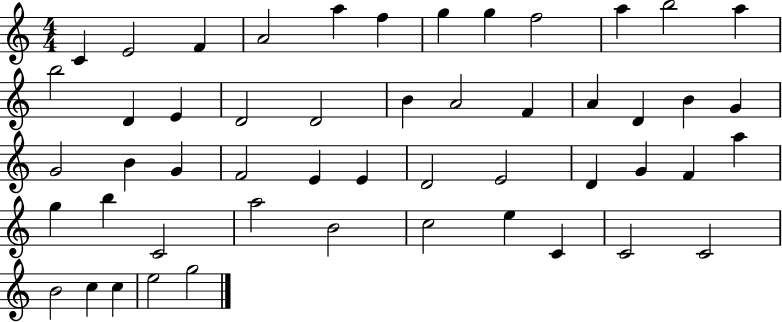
C4/q E4/h F4/q A4/h A5/q F5/q G5/q G5/q F5/h A5/q B5/h A5/q B5/h D4/q E4/q D4/h D4/h B4/q A4/h F4/q A4/q D4/q B4/q G4/q G4/h B4/q G4/q F4/h E4/q E4/q D4/h E4/h D4/q G4/q F4/q A5/q G5/q B5/q C4/h A5/h B4/h C5/h E5/q C4/q C4/h C4/h B4/h C5/q C5/q E5/h G5/h